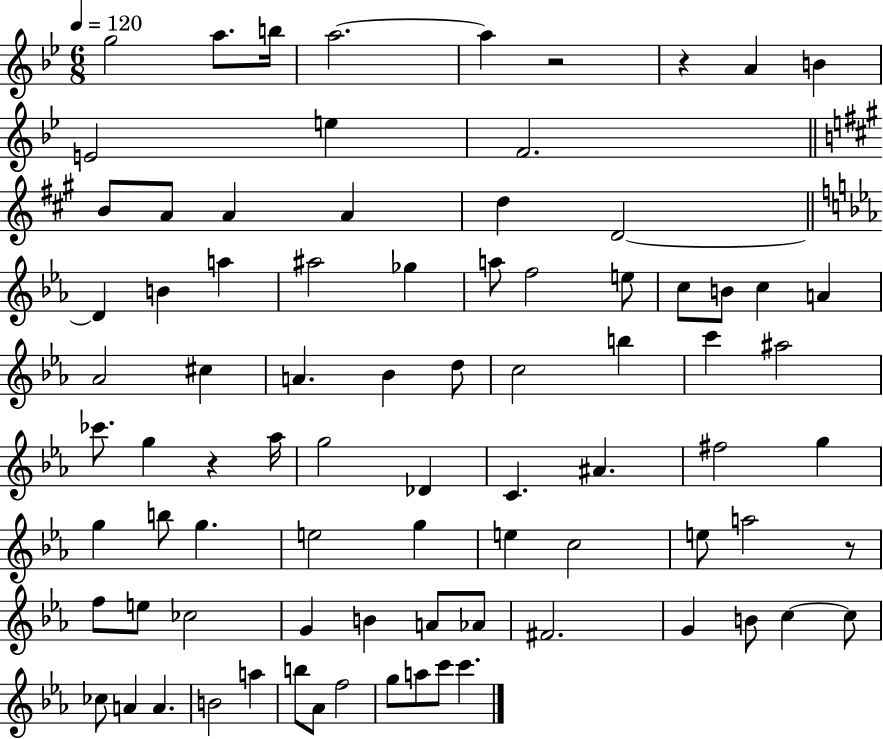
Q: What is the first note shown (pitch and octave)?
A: G5